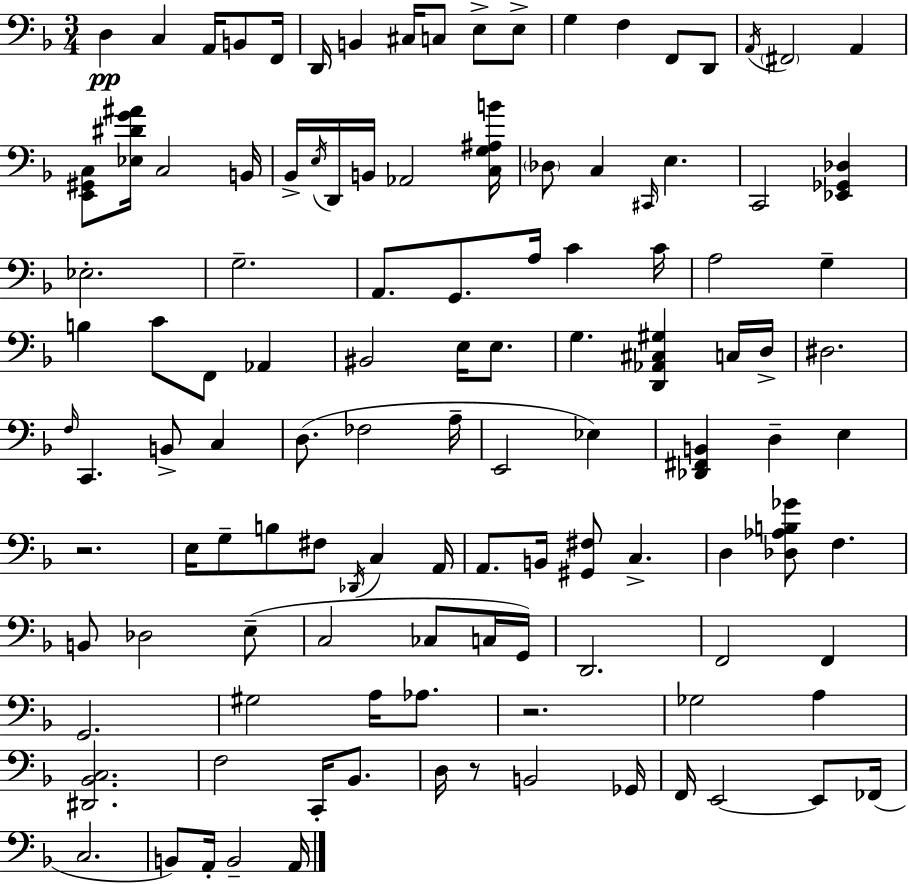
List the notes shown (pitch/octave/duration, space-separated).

D3/q C3/q A2/s B2/e F2/s D2/s B2/q C#3/s C3/e E3/e E3/e G3/q F3/q F2/e D2/e {A2/s} F#2/h A2/q [E2,G#2,C3]/e [Eb3,D#4,G4,A#4]/s C3/h B2/s Bb2/s {E3/s} D2/s B2/s Ab2/h [C3,G3,A#3,B4]/s Db3/e C3/q {C#2/s} E3/q. C2/h [Eb2,Gb2,Db3]/q Eb3/h. G3/h. A2/e. G2/e. A3/s C4/q C4/s A3/h G3/q B3/q C4/e F2/e Ab2/q B#2/h E3/s E3/e. G3/q. [D2,Ab2,C#3,G#3]/q C3/s D3/s D#3/h. {F3/s} C2/q. B2/e C3/q D3/e. Fb3/h A3/s E2/h Eb3/q [Db2,F#2,B2]/q D3/q E3/q R/h. E3/s G3/e B3/e F#3/e {Db2/s} C3/q A2/s A2/e. B2/s [G#2,F#3]/e C3/q. D3/q [Db3,Ab3,B3,Gb4]/e F3/q. B2/e Db3/h E3/e C3/h Cb3/e C3/s G2/s D2/h. F2/h F2/q G2/h. G#3/h A3/s Ab3/e. R/h. Gb3/h A3/q [D#2,Bb2,C3]/h. F3/h C2/s Bb2/e. D3/s R/e B2/h Gb2/s F2/s E2/h E2/e Fb2/s C3/h. B2/e A2/s B2/h A2/s